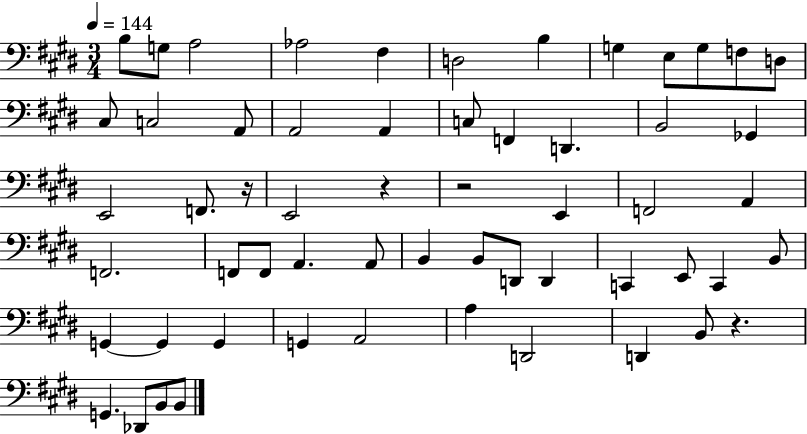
B3/e G3/e A3/h Ab3/h F#3/q D3/h B3/q G3/q E3/e G3/e F3/e D3/e C#3/e C3/h A2/e A2/h A2/q C3/e F2/q D2/q. B2/h Gb2/q E2/h F2/e. R/s E2/h R/q R/h E2/q F2/h A2/q F2/h. F2/e F2/e A2/q. A2/e B2/q B2/e D2/e D2/q C2/q E2/e C2/q B2/e G2/q G2/q G2/q G2/q A2/h A3/q D2/h D2/q B2/e R/q. G2/q. Db2/e B2/e B2/e